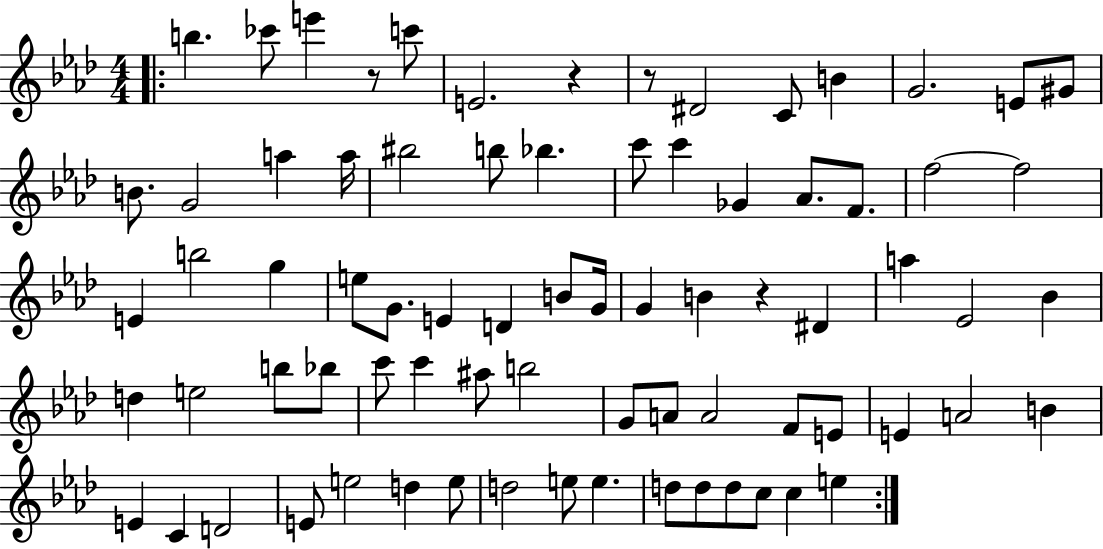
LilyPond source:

{
  \clef treble
  \numericTimeSignature
  \time 4/4
  \key aes \major
  \repeat volta 2 { \bar ".|:" b''4. ces'''8 e'''4 r8 c'''8 | e'2. r4 | r8 dis'2 c'8 b'4 | g'2. e'8 gis'8 | \break b'8. g'2 a''4 a''16 | bis''2 b''8 bes''4. | c'''8 c'''4 ges'4 aes'8. f'8. | f''2~ f''2 | \break e'4 b''2 g''4 | e''8 g'8. e'4 d'4 b'8 g'16 | g'4 b'4 r4 dis'4 | a''4 ees'2 bes'4 | \break d''4 e''2 b''8 bes''8 | c'''8 c'''4 ais''8 b''2 | g'8 a'8 a'2 f'8 e'8 | e'4 a'2 b'4 | \break e'4 c'4 d'2 | e'8 e''2 d''4 e''8 | d''2 e''8 e''4. | d''8 d''8 d''8 c''8 c''4 e''4 | \break }
}